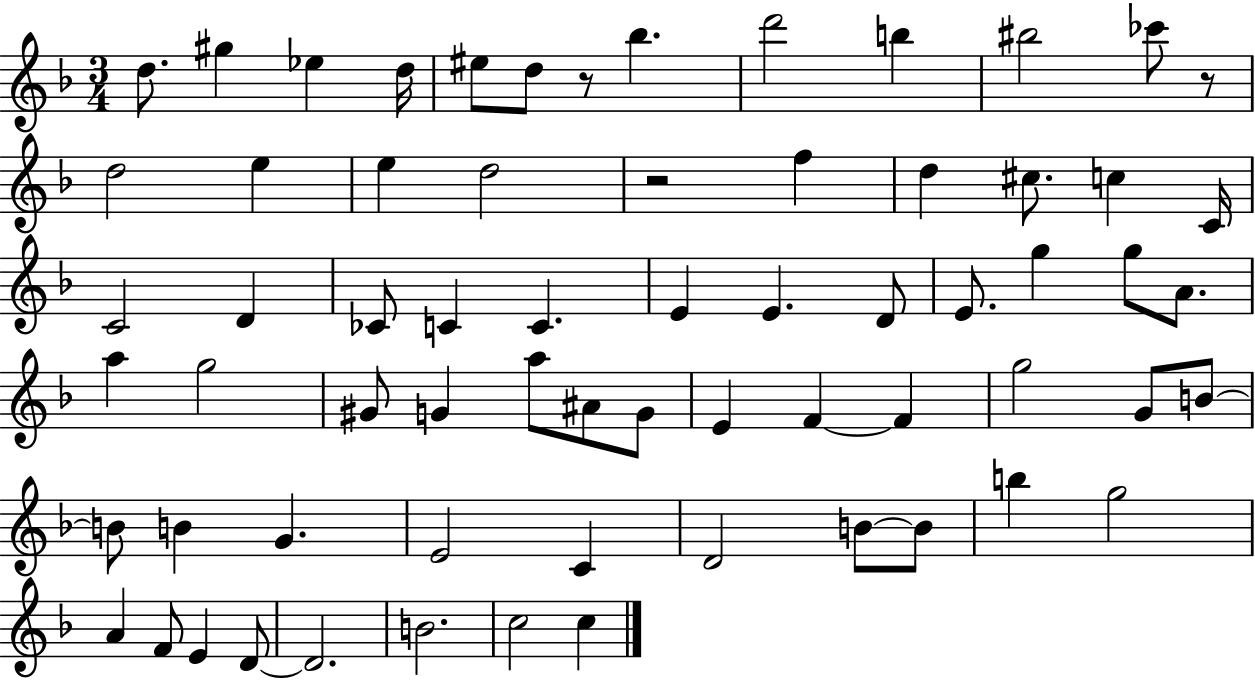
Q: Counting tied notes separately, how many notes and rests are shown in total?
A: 66